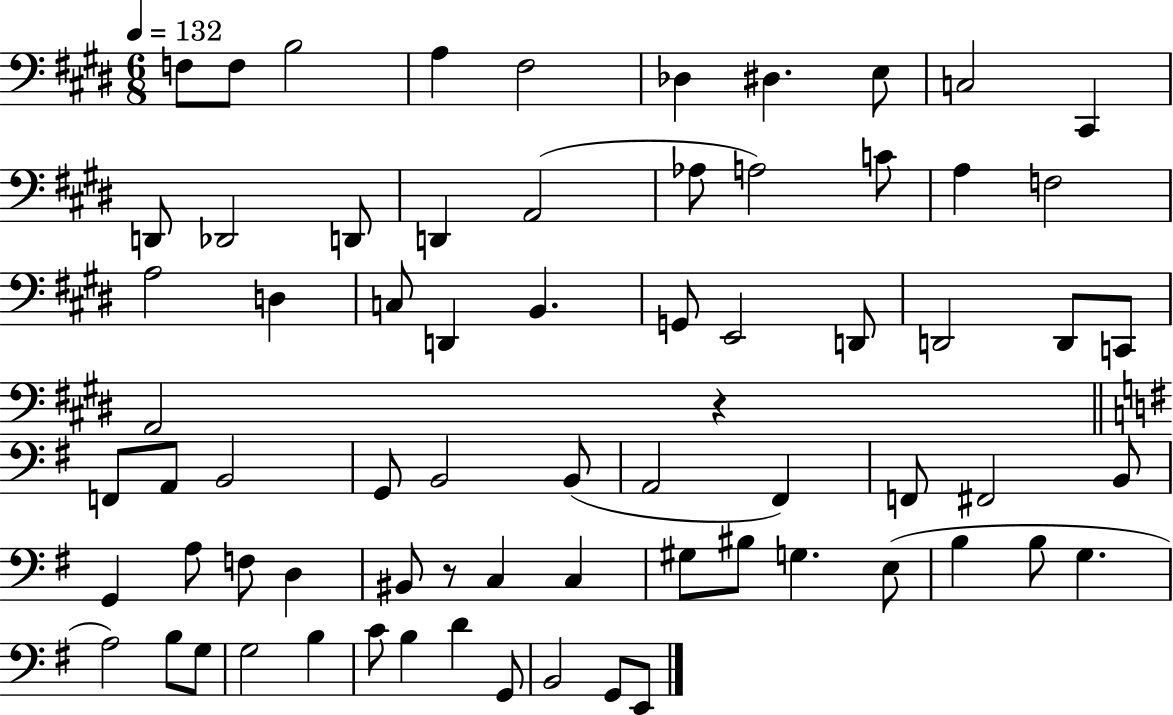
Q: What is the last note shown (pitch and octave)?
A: E2